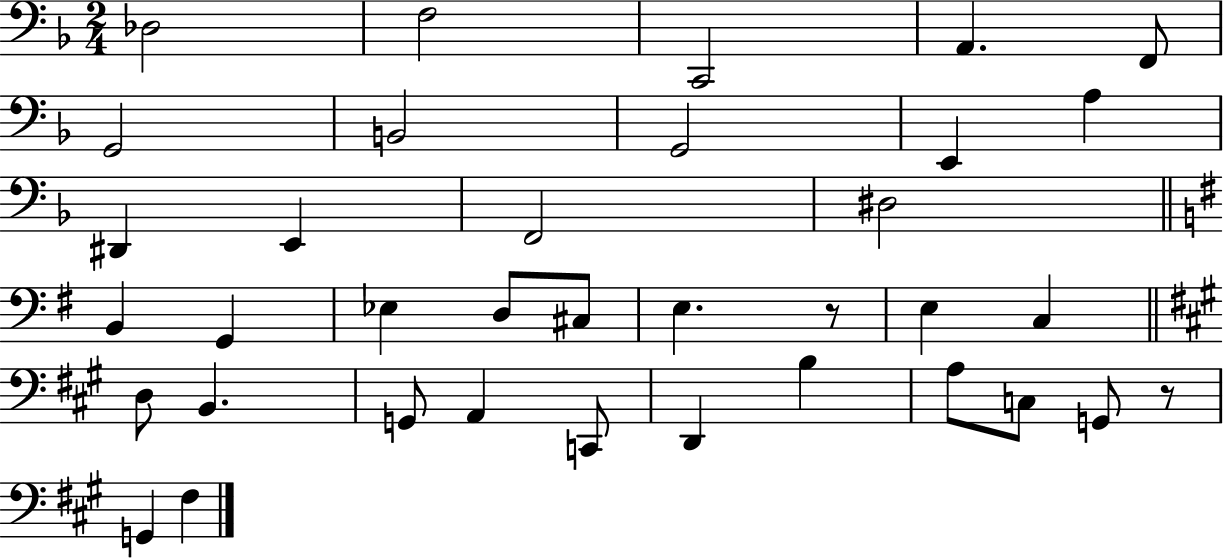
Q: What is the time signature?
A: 2/4